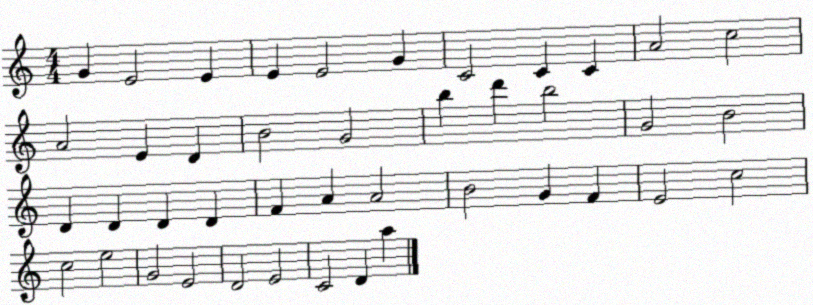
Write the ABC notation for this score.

X:1
T:
M:4/4
L:1/8
K:C
G2 E4 E2 | E2 E4 G2 | C4 C2 C2 | A4 c4 |
A4 E2 D2 | B4 G4 | b2 d'2 b4 | G4 B4 |
D2 D2 D2 D2 | F2 A2 A4 | B4 G2 F2 | E4 c4 |
c4 e4 | G4 E4 | D4 E4 | C4 D2 a2 |]